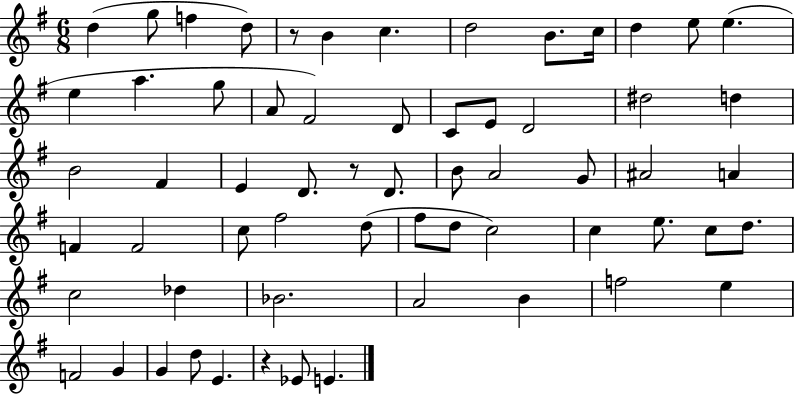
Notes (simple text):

D5/q G5/e F5/q D5/e R/e B4/q C5/q. D5/h B4/e. C5/s D5/q E5/e E5/q. E5/q A5/q. G5/e A4/e F#4/h D4/e C4/e E4/e D4/h D#5/h D5/q B4/h F#4/q E4/q D4/e. R/e D4/e. B4/e A4/h G4/e A#4/h A4/q F4/q F4/h C5/e F#5/h D5/e F#5/e D5/e C5/h C5/q E5/e. C5/e D5/e. C5/h Db5/q Bb4/h. A4/h B4/q F5/h E5/q F4/h G4/q G4/q D5/e E4/q. R/q Eb4/e E4/q.